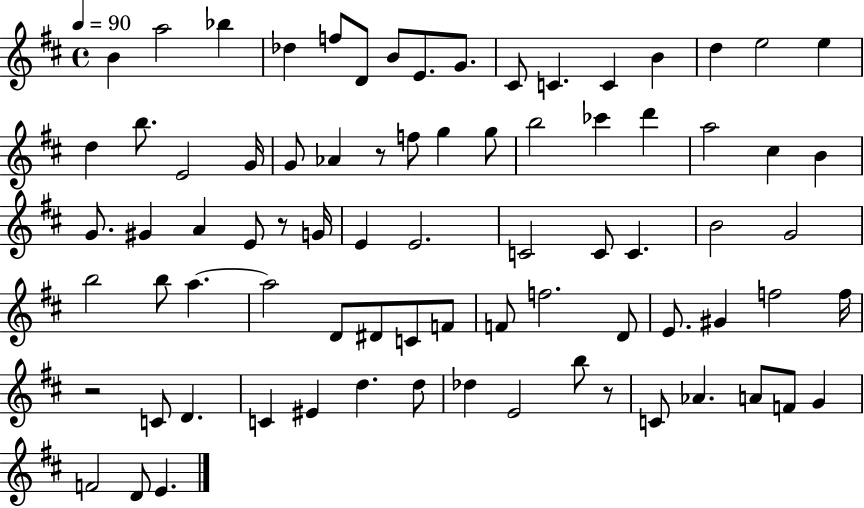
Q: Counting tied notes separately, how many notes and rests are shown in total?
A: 79